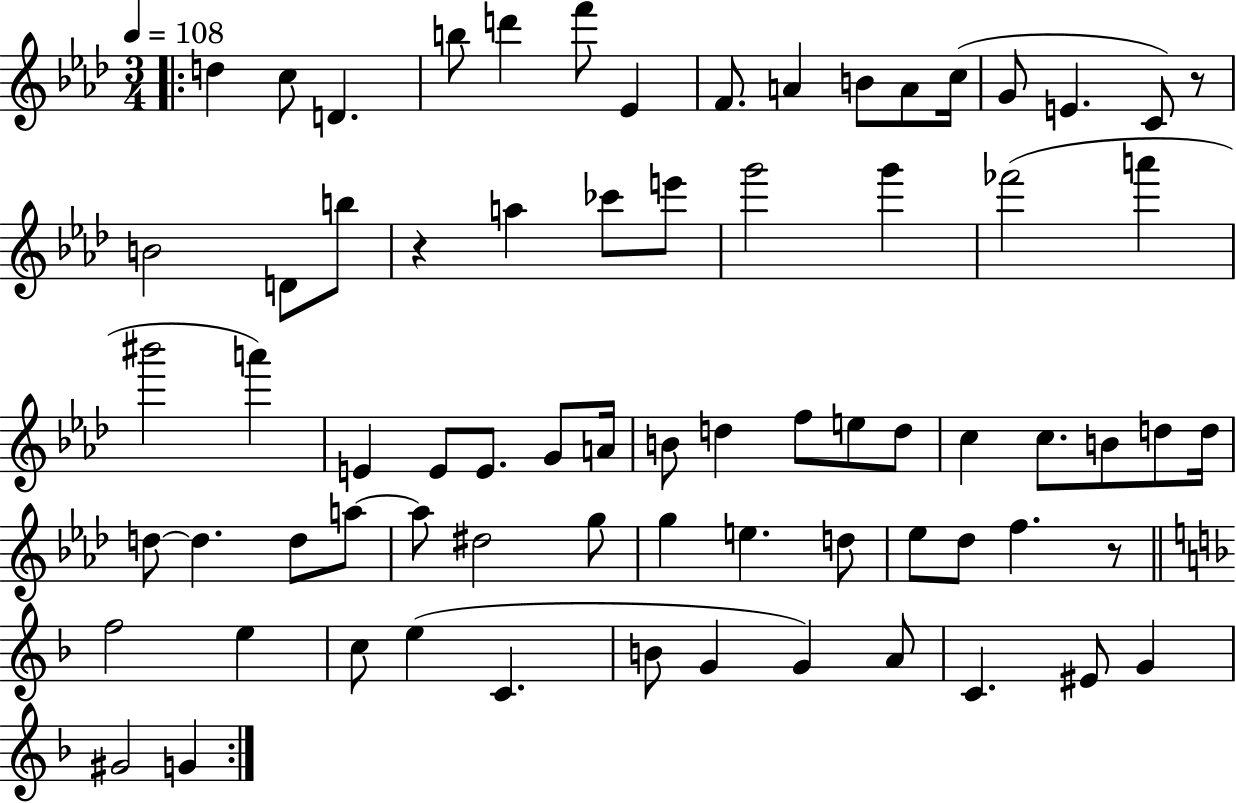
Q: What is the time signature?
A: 3/4